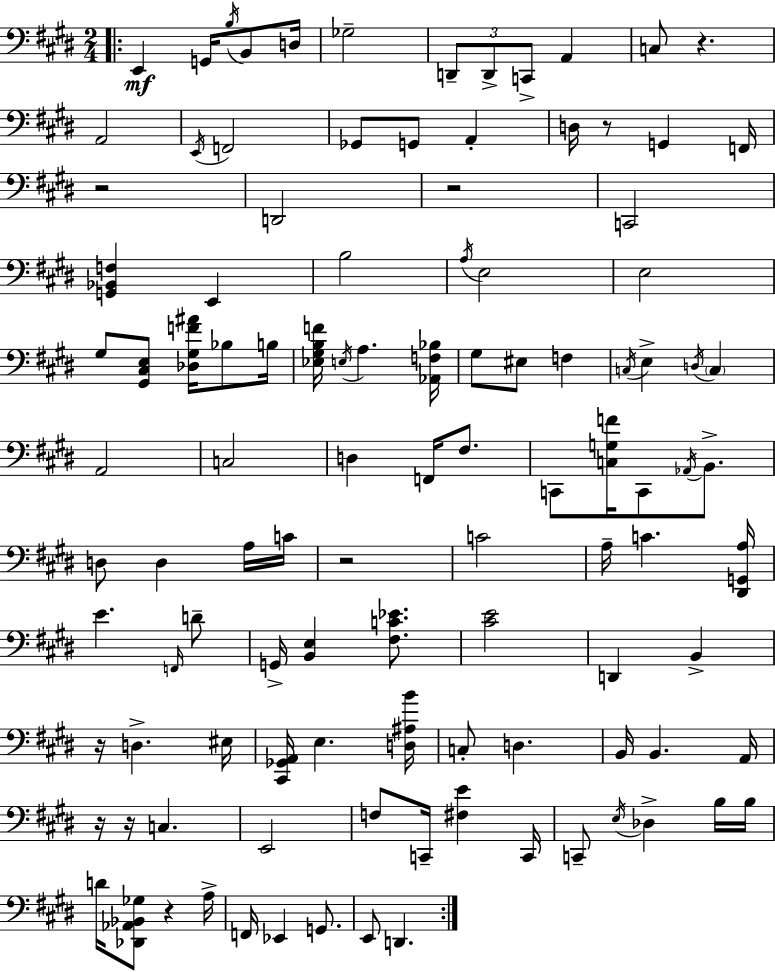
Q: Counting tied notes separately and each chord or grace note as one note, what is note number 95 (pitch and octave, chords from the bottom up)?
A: A3